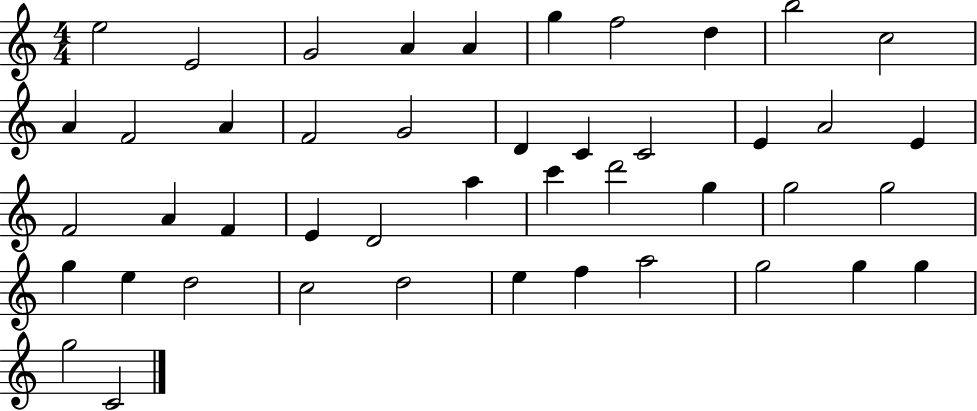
E5/h E4/h G4/h A4/q A4/q G5/q F5/h D5/q B5/h C5/h A4/q F4/h A4/q F4/h G4/h D4/q C4/q C4/h E4/q A4/h E4/q F4/h A4/q F4/q E4/q D4/h A5/q C6/q D6/h G5/q G5/h G5/h G5/q E5/q D5/h C5/h D5/h E5/q F5/q A5/h G5/h G5/q G5/q G5/h C4/h